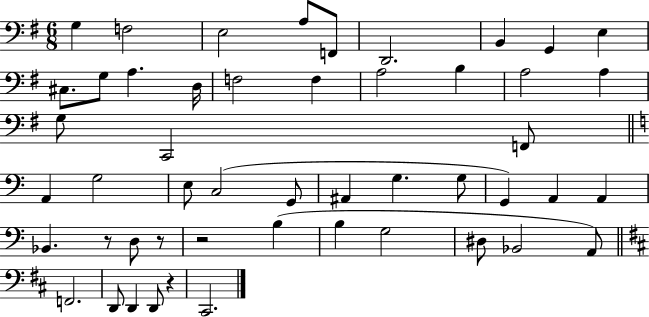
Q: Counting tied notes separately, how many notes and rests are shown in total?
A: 50